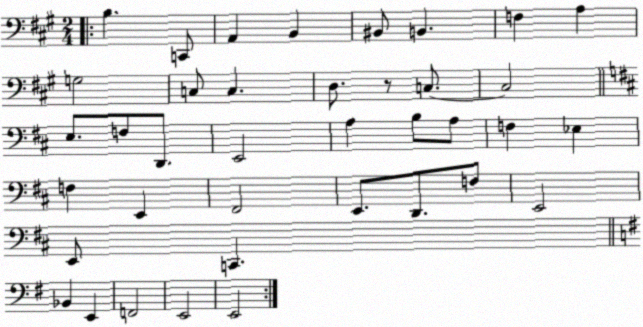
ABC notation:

X:1
T:
M:2/4
L:1/8
K:A clef=bass
|: B,3 =C,, | A,,2 B,,2 | ^B,, =B,,3 | =F,2 A,2 |
=G,4 | =C, =C,3 | D,3/2 z =C,3/2- | =C,4 ||
K:D clef=bass
E,3/2 =F, D,,3/2 | E,,4 | A,2 B, A, | =F,2 _E,2 |
=F,2 E,,2 | F,,4 | E,,3/2 D,,3/2 =F, | E,,4 |
E,, =C,,3 ||
K:Em clef=bass
_B,,2 E,,2 | =F,,4 | E,,4 | E,,4 :|